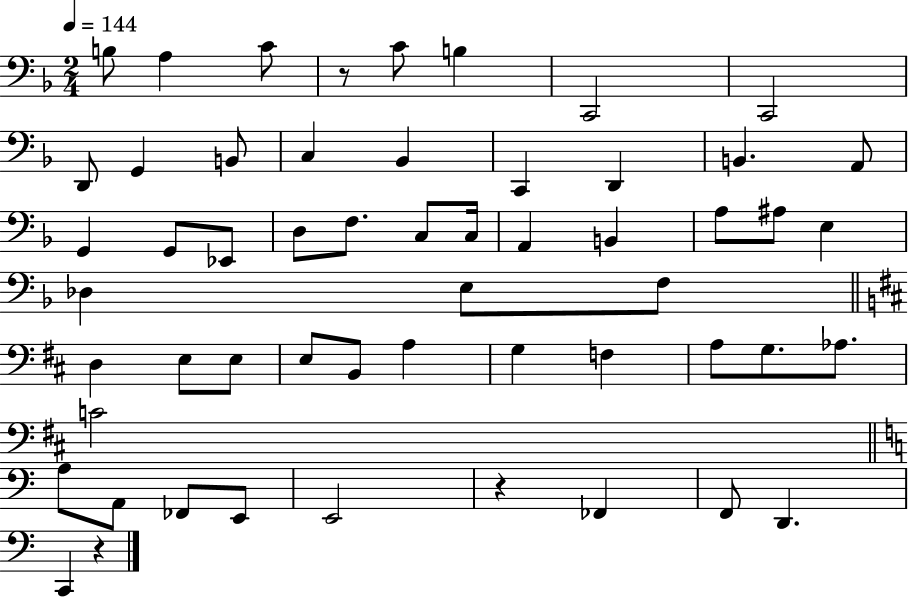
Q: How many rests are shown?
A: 3